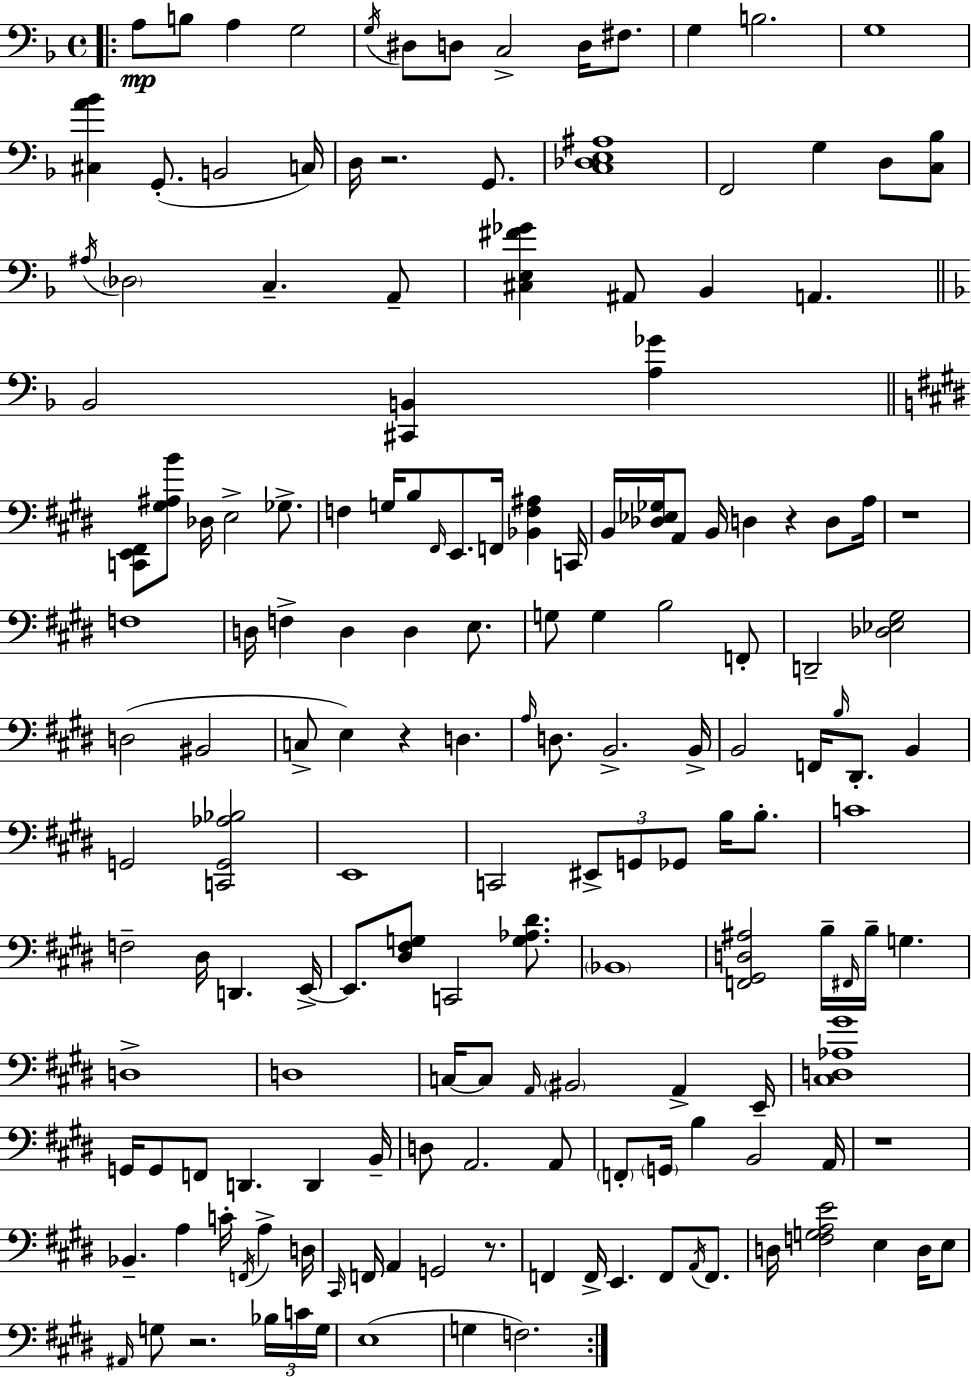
{
  \clef bass
  \time 4/4
  \defaultTimeSignature
  \key d \minor
  \repeat volta 2 { \bar ".|:" a8\mp b8 a4 g2 | \acciaccatura { g16 } dis8 d8 c2-> d16 fis8. | g4 b2. | g1 | \break <cis a' bes'>4 g,8.-.( b,2 c16) | d16 r2. g,8. | <c des e ais>1 | f,2 g4 d8 <c bes>8 | \break \acciaccatura { ais16 } \parenthesize des2 c4.-- a,8-- | <cis e fis' ges'>4 ais,8 bes,4 a,4. | \bar "||" \break \key f \major bes,2 <cis, b,>4 <a ges'>4 | \bar "||" \break \key e \major <c, e, fis,>8 <gis ais b'>8 des16 e2-> ges8.-> | f4 g16 b8 \grace { fis,16 } e,8. f,16 <bes, f ais>4 c,16 | b,16 <des ees ges>16 a,8 b,16 d4 r4 d8 a16 | r1 | \break f1 | d16 f4-> d4 d4 e8. | g8 g4 b2 f,8-. | d,2-- <des ees gis>2 | \break d2( bis,2 | c8-> e4) r4 d4. | \grace { a16 } d8. b,2.-> b,16-> | b,2 f,16 \grace { b16 } dis,8.-. b,4 | \break g,2 <c, g, aes bes>2 | e,1 | c,2 \tuplet 3/2 { eis,8-> g,8 ges,8 } b16 b8.-. | c'1 | \break f2-- dis16 d,4. e,16->~ | e,8. <dis fis g>8 c,2 <g aes dis'>8. | \parenthesize bes,1 | <f, gis, d ais>2 b16-- \grace { fis,16 } b16-- g4. | \break d1-> | d1 | c16~ c8 \grace { a,16 } \parenthesize bis,2 a,4-> e,16-- | <cis d aes gis'>1 | \break g,16 g,8 f,8 d,4. d,4 b,16-- | d8 a,2. a,8 | \parenthesize f,8-. \parenthesize g,16 b4 b,2 a,16 | r1 | \break bes,4.-- a4 c'16-. \acciaccatura { f,16 } a4-> d16 | \grace { cis,16 } f,16 a,4 g,2 r8. | f,4 f,16-> e,4. f,8 \acciaccatura { a,16 } f,8. | d16 <f g a e'>2 e4 d16 e8 | \break \grace { ais,16 } g8 r2. \tuplet 3/2 { bes16 c'16 g16 } | e1( | g4 f2.) | }
}